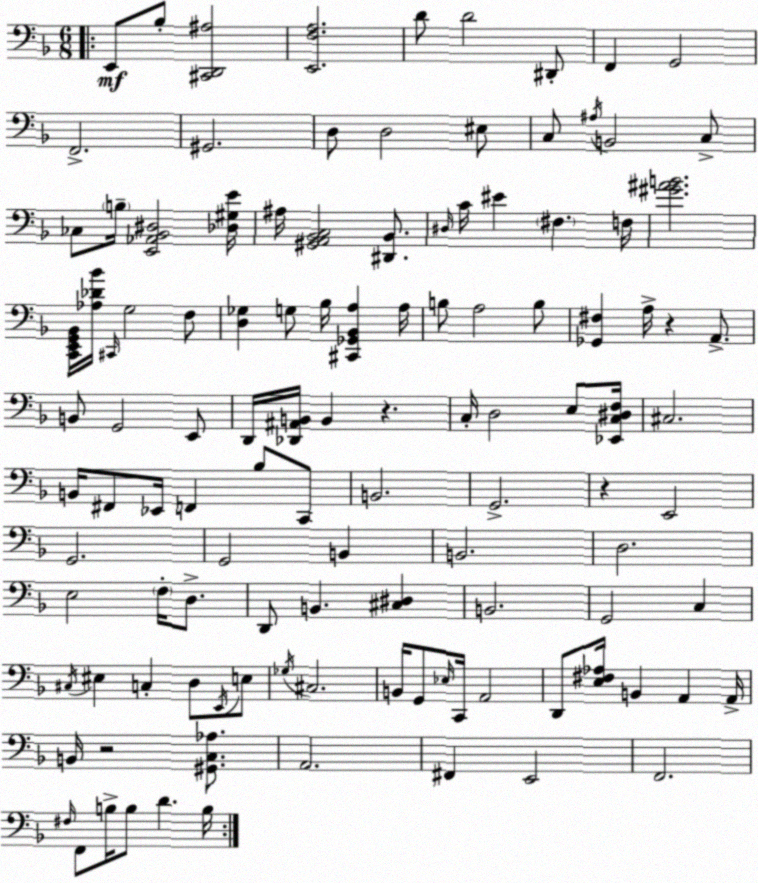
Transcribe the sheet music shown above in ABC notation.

X:1
T:
M:6/8
L:1/8
K:F clef=bass
|: !mf!E,, .B, [^C,,D,,^A,]4 | [E,,F,A,]6 | D D4 .^D,, | F,,2 G,,4 |
!accent!F,,6 | ^G,,6 | D, D,4 ^E, | C, {/^A,/2} =B,,4 !accent!C, |
_C, !tenuto!=B,/2 [E,,_A,,_B,,^D,]4 [_D,^G,E]/2 | ^A,/2 [^G,,=A,,B,,C,]4 [^D,,B,,]3/2 | {^D,/2} C/2 ^E2 ^F,3 =F,/2 | [^G^A=B]6 |
[C,,E,,G,,B,,]/2 [_A,_DB]/2 {^C,,/2} G,4 F, | [D,_G,]2 =G, B,/2 [^C,,_G,,B,,A,]2 A,/2 | =B, A,4 =B, | [_G,,^F,]2 !accent!A,/2 z2 !accent!A,,3/2 |
=B,, G,,4 E,, | D,,/2 [_D,,^A,,=B,,]/2 =B,,2 z3 | .C,/2 D,4 E, [_E,,C,^D,F,]/2 | ^C,6 |
=B,,/2 ^F,, _E,,/2 =F,,2 _B, C,, | =B,,6 | !accent!G,,6 | z2 E,,4 |
G,,6 | G,,4 =B,,2 | =B,,6 | D,6 |
E,4 .F,/2 !accent!D,3/2 | D,, =B,,3 [^C,^D,]2 | =B,,6 | G,,4 C,2 |
{/^C,/2} ^E,2 .=C,2 D, {/=E,,/2} =E, | {/_G,/2} ^C,6 | =B,,/2 G,, {_E,/2} C,,/2 A,,4 | D,, [E,^F,_A,]/2 =B,,2 =A,,2 !accent!=A,,/2 |
=B,,/2 z4 [^G,,C,_A,]3/2 | A,,6 | ^F,,2 E,,4 | F,,6 |
{^F,/2} =F,, !accent!=B,/2 =B, D3 =B,/2 :|